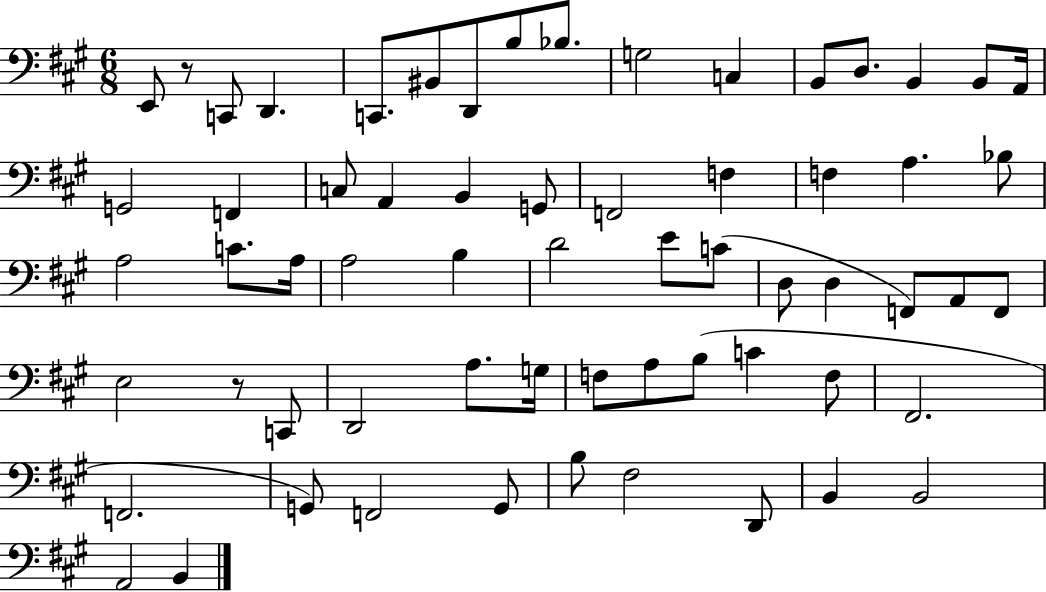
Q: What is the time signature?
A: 6/8